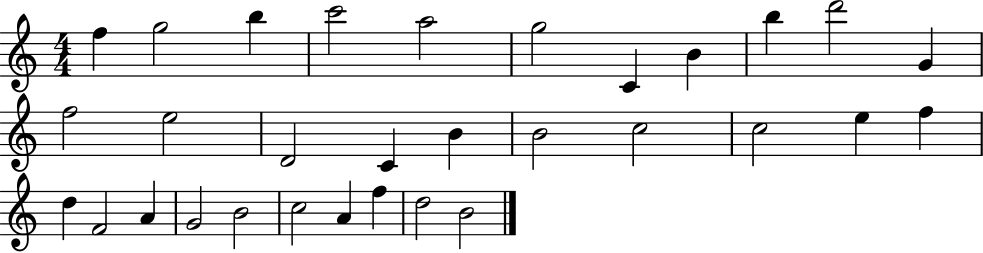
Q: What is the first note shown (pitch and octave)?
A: F5